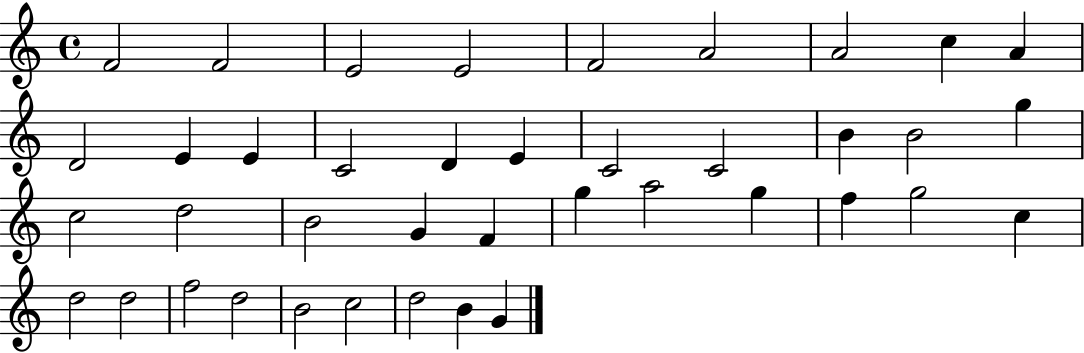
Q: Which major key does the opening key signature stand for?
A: C major